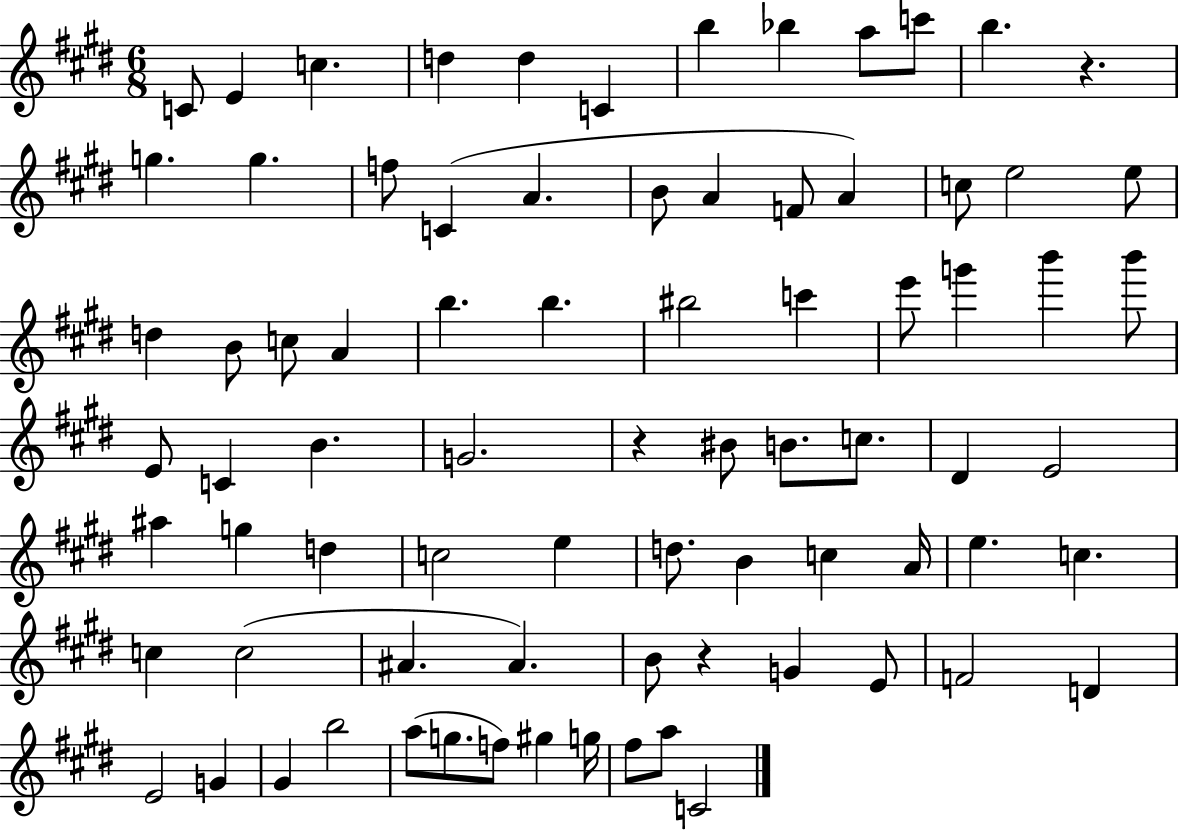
X:1
T:
M:6/8
L:1/8
K:E
=C E2 =c3 | =d2 =d2 =C2 | b2 _b2 a =c' | b3 z3 |
=g3 =g3 | =f (=C2 A3 | B A2 =F A2) | =c e4 e |
=d2 B =c A2 | b3 b3 | ^b4 =c'2 | e' =g'2 b'2 b' |
E =C2 B3 | =G6 | z2 ^B =B3/2 =c3/2 | D2 E4 |
^a2 =g2 =d2 | =c4 e2 | =d3/2 B2 =c2 A/2 | e3 =c3 |
=c2 (=c4 | ^A3 ^A3) | B z2 =G2 E | =F4 =D2 |
E4 =G2 | G2 b4 | (a =g3/2 =f) ^g2 =g/2 | f a =C4 |]